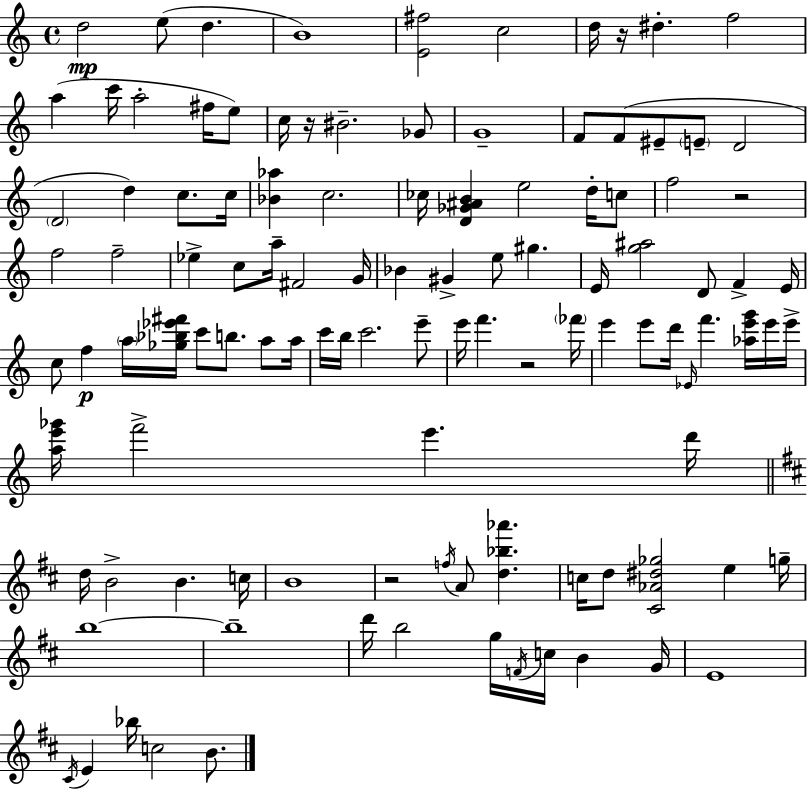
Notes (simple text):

D5/h E5/e D5/q. B4/w [E4,F#5]/h C5/h D5/s R/s D#5/q. F5/h A5/q C6/s A5/h F#5/s E5/e C5/s R/s B#4/h. Gb4/e G4/w F4/e F4/e E#4/e E4/e D4/h D4/h D5/q C5/e. C5/s [Bb4,Ab5]/q C5/h. Cb5/s [D4,Gb4,A#4,B4]/q E5/h D5/s C5/e F5/h R/h F5/h F5/h Eb5/q C5/e A5/s F#4/h G4/s Bb4/q G#4/q E5/e G#5/q. E4/s [G5,A#5]/h D4/e F4/q E4/s C5/e F5/q A5/s [Gb5,Bb5,Eb6,F#6]/s C6/e B5/e. A5/e A5/s C6/s B5/s C6/h. E6/e E6/s F6/q. R/h Fb6/s E6/q E6/e D6/s {Eb4/s} F6/q. [Ab5,E6,G6]/s E6/s E6/s [A5,E6,Gb6]/s F6/h E6/q. D6/s D5/s B4/h B4/q. C5/s B4/w R/h {F5/s} A4/e [D5,Bb5,Ab6]/q. C5/s D5/e [C#4,Ab4,D#5,Gb5]/h E5/q G5/s B5/w B5/w D6/s B5/h G5/s {F4/s} C5/s B4/q G4/s E4/w {C#4/s} E4/q Bb5/s C5/h B4/e.